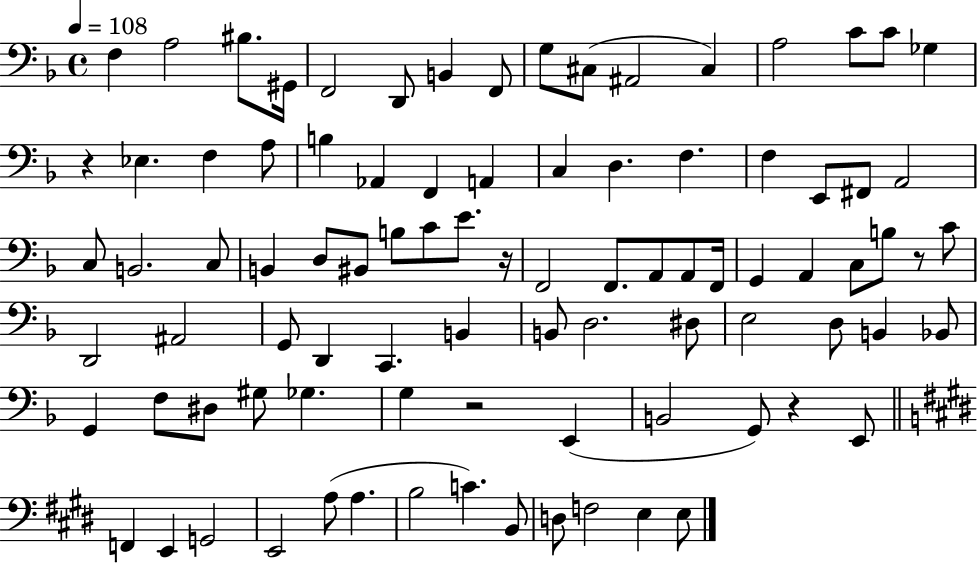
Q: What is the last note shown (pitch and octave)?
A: E3